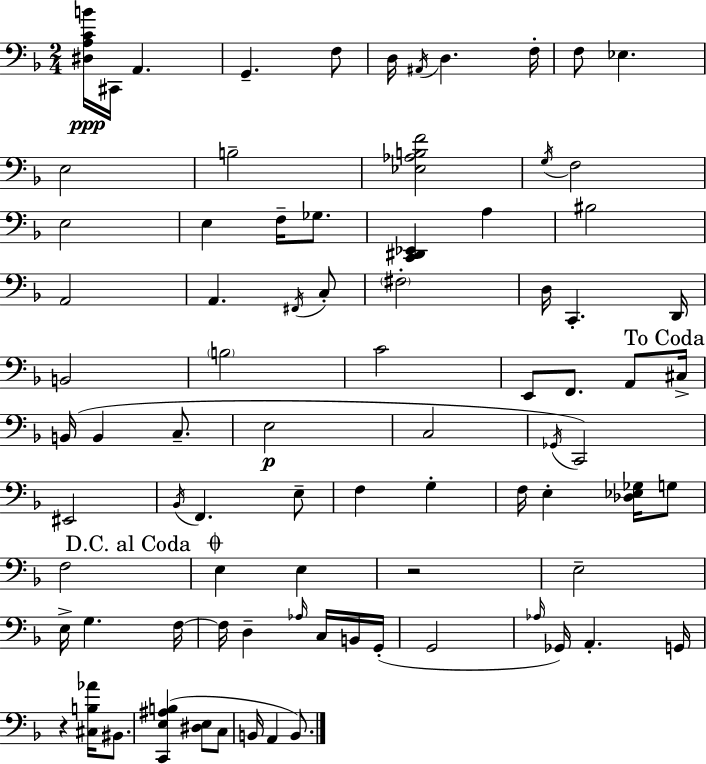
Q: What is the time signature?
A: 2/4